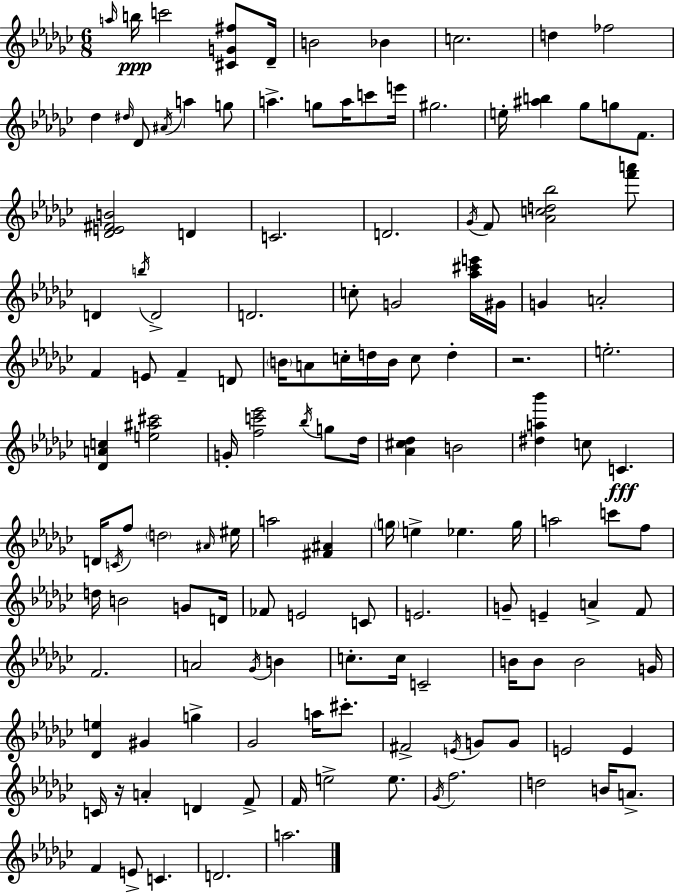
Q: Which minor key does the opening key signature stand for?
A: Eb minor